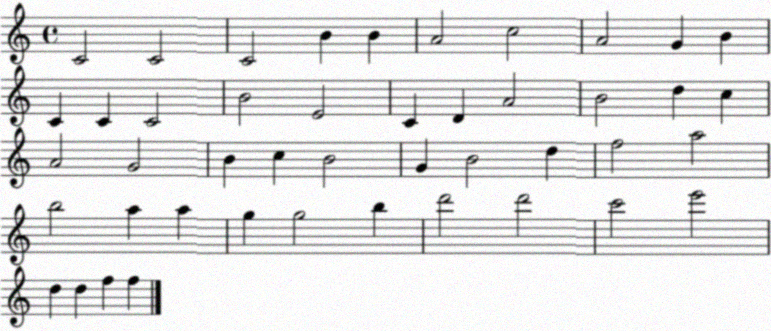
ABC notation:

X:1
T:
M:C
L:1/8
K:C
C4 C4 | C4 B2 B2 | A4 c4 | A4 G2 B2 |
C2 C2 C4 | B4 E4 | C2 D2 A4 | B4 d2 c2 |
A4 G4 | B2 c2 B4 | G2 B4 d2 | f4 a4 |
b4 a2 a2 | g2 g4 b2 | d'4 d'4 | c'4 e'4 |
d2 d2 f2 f2 |]